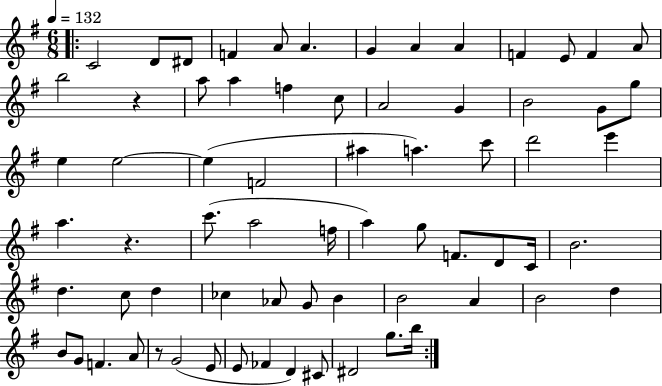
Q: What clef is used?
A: treble